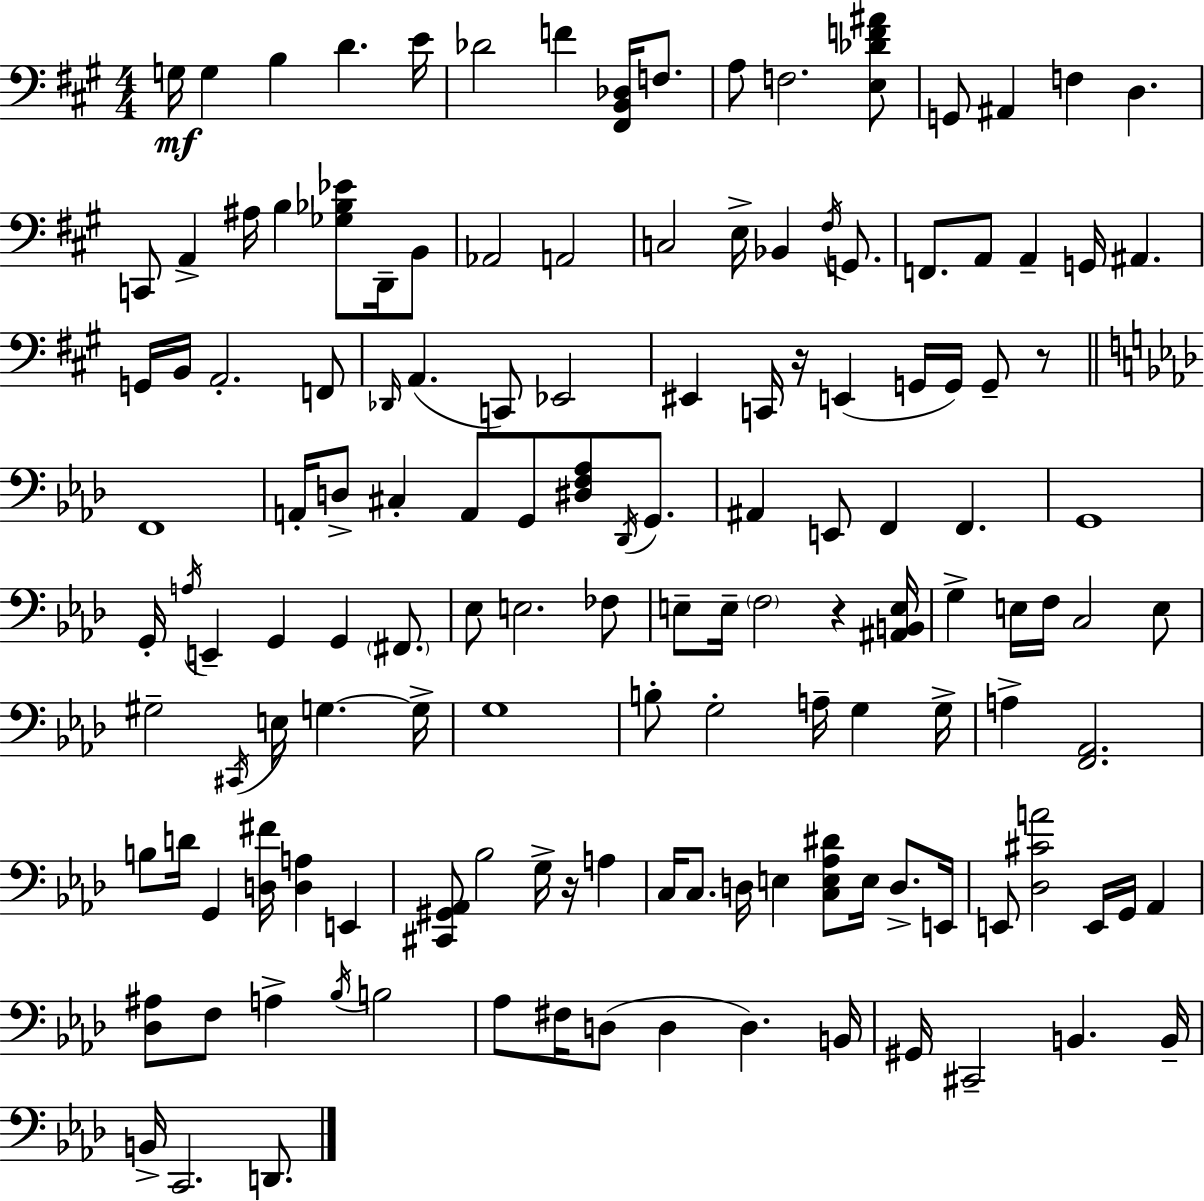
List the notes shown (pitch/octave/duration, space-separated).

G3/s G3/q B3/q D4/q. E4/s Db4/h F4/q [F#2,B2,Db3]/s F3/e. A3/e F3/h. [E3,Db4,F4,A#4]/e G2/e A#2/q F3/q D3/q. C2/e A2/q A#3/s B3/q [Gb3,Bb3,Eb4]/e D2/s B2/e Ab2/h A2/h C3/h E3/s Bb2/q {F#3/s} G2/e. F2/e. A2/e A2/q G2/s A#2/q. G2/s B2/s A2/h. F2/e {Db2/s} A2/q. C2/e Eb2/h E#2/q C2/s R/s E2/q G2/s G2/s G2/e R/e F2/w A2/s D3/e C#3/q A2/e G2/e [D#3,F3,Ab3]/e {Db2/s} G2/e. A#2/q E2/e F2/q F2/q. G2/w G2/s {A3/s} E2/q G2/q G2/q F#2/e. Eb3/e E3/h. Fb3/e E3/e E3/s F3/h R/q [A#2,B2,E3]/s G3/q E3/s F3/s C3/h E3/e G#3/h {C#2/s} E3/s G3/q. G3/s G3/w B3/e G3/h A3/s G3/q G3/s A3/q [F2,Ab2]/h. B3/e D4/s G2/q [D3,F#4]/s [D3,A3]/q E2/q [C#2,G#2,Ab2]/e Bb3/h G3/s R/s A3/q C3/s C3/e. D3/s E3/q [C3,E3,Ab3,D#4]/e E3/s D3/e. E2/s E2/e [Db3,C#4,A4]/h E2/s G2/s Ab2/q [Db3,A#3]/e F3/e A3/q {Bb3/s} B3/h Ab3/e F#3/s D3/e D3/q D3/q. B2/s G#2/s C#2/h B2/q. B2/s B2/s C2/h. D2/e.